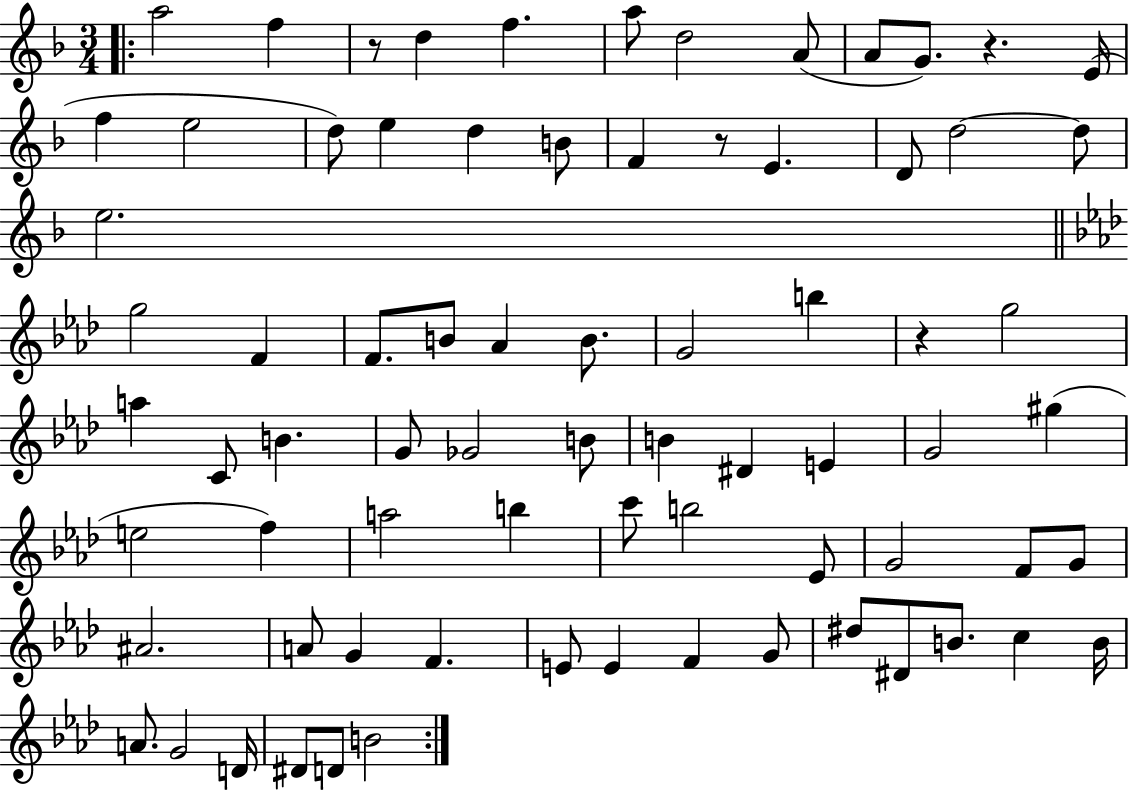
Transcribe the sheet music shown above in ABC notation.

X:1
T:
M:3/4
L:1/8
K:F
|: a4 f2 | z d2 f3 | a d4 (A | A G3/2) z3 (E/2 |
f2 e4 | d) e2 d2 =B | F2 z E3 | D d4- d |
e6 ||
K:Ab
g4 F2 | F3/2 =B A2 =B3/2 | G4 =b2 | z2 g4 |
=a2 C =B3 | G _G4 =B | =B2 ^D2 =E2 | G4 (^g2 |
=e4 f2) | =a4 =b2 | c' =b4 E | G4 F G |
^A6 | =A G2 F3 | =E =E2 F2 G | ^d ^D =B3/2 c2 =B/2 |
=A3/2 G4 =D/2 | ^D =D =B4 :|